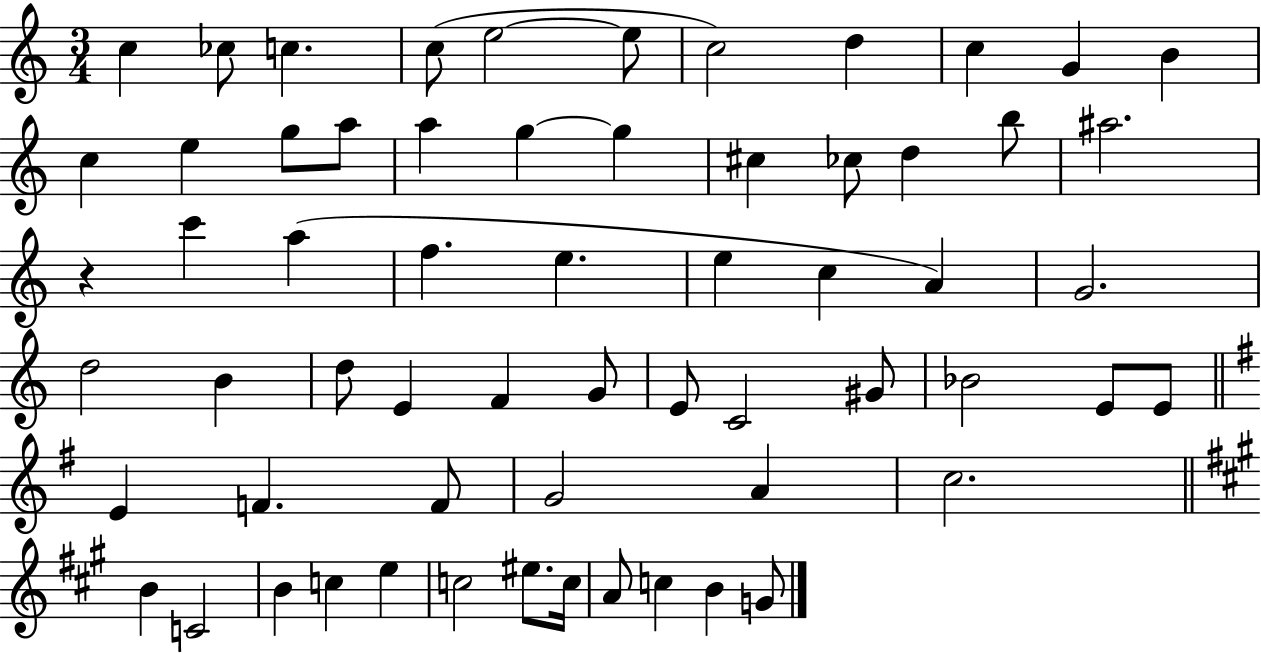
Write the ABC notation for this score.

X:1
T:
M:3/4
L:1/8
K:C
c2 _c =c3 | (c e4- e | c4) d2 | c2 G2 B2 |
c2 e2 g a | a2 g2- g2 | ^c2 _c d2 b | ^a6 |
z2 c'2 (a2 | f3 e3 | e2 c2 A2) | G6 |
d4 B2 | d E2 F2 G | E C4 ^G | _B4 E E ||
K:Em
E2 =F3 =F | G4 A2 | c6 ||
K:A
B2 =C4 | B2 =c2 e2 | =c4 ^e3/2 =c/2 | A =c2 B2 =G |]